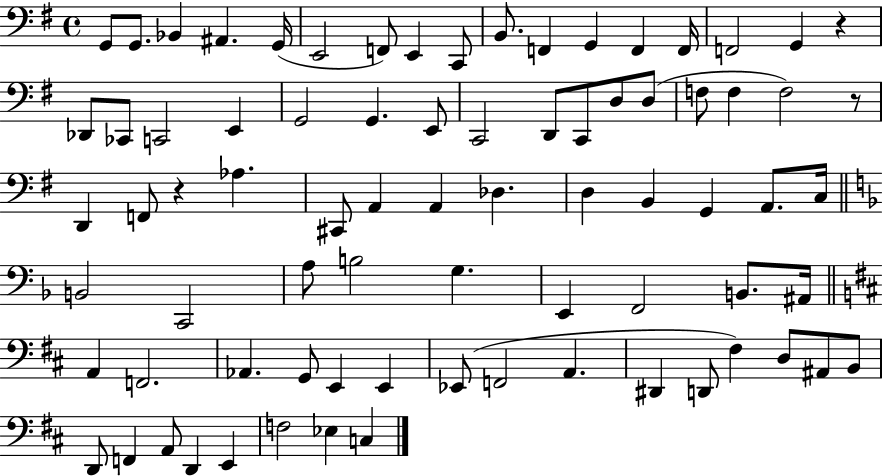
G2/e G2/e. Bb2/q A#2/q. G2/s E2/h F2/e E2/q C2/e B2/e. F2/q G2/q F2/q F2/s F2/h G2/q R/q Db2/e Cb2/e C2/h E2/q G2/h G2/q. E2/e C2/h D2/e C2/e D3/e D3/e F3/e F3/q F3/h R/e D2/q F2/e R/q Ab3/q. C#2/e A2/q A2/q Db3/q. D3/q B2/q G2/q A2/e. C3/s B2/h C2/h A3/e B3/h G3/q. E2/q F2/h B2/e. A#2/s A2/q F2/h. Ab2/q. G2/e E2/q E2/q Eb2/e F2/h A2/q. D#2/q D2/e F#3/q D3/e A#2/e B2/e D2/e F2/q A2/e D2/q E2/q F3/h Eb3/q C3/q